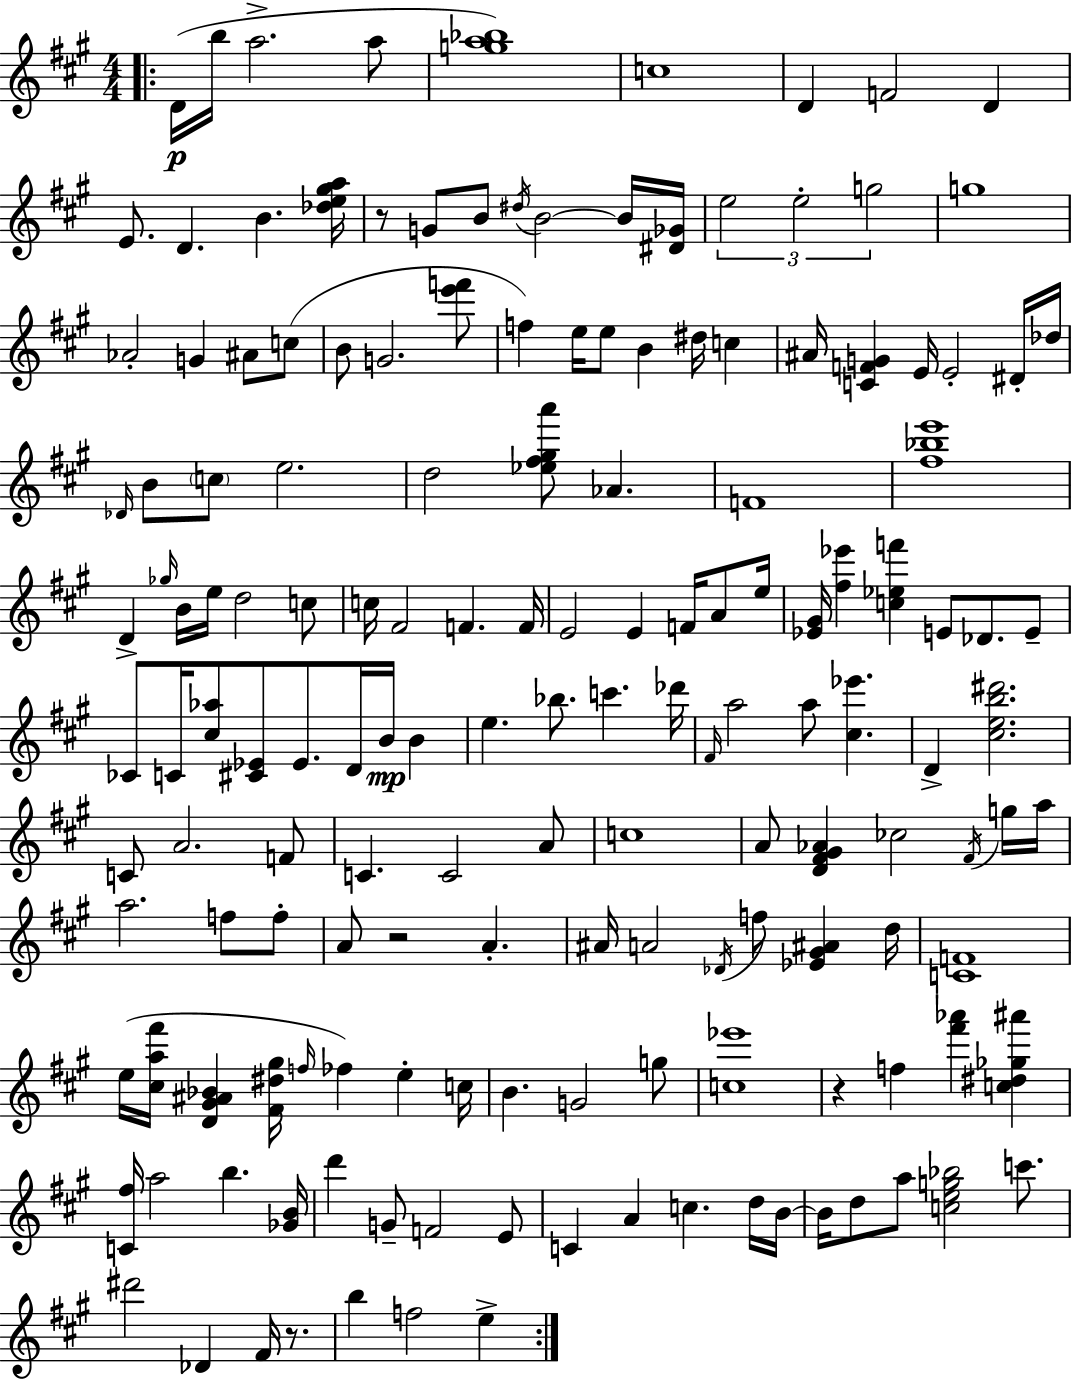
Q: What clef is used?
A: treble